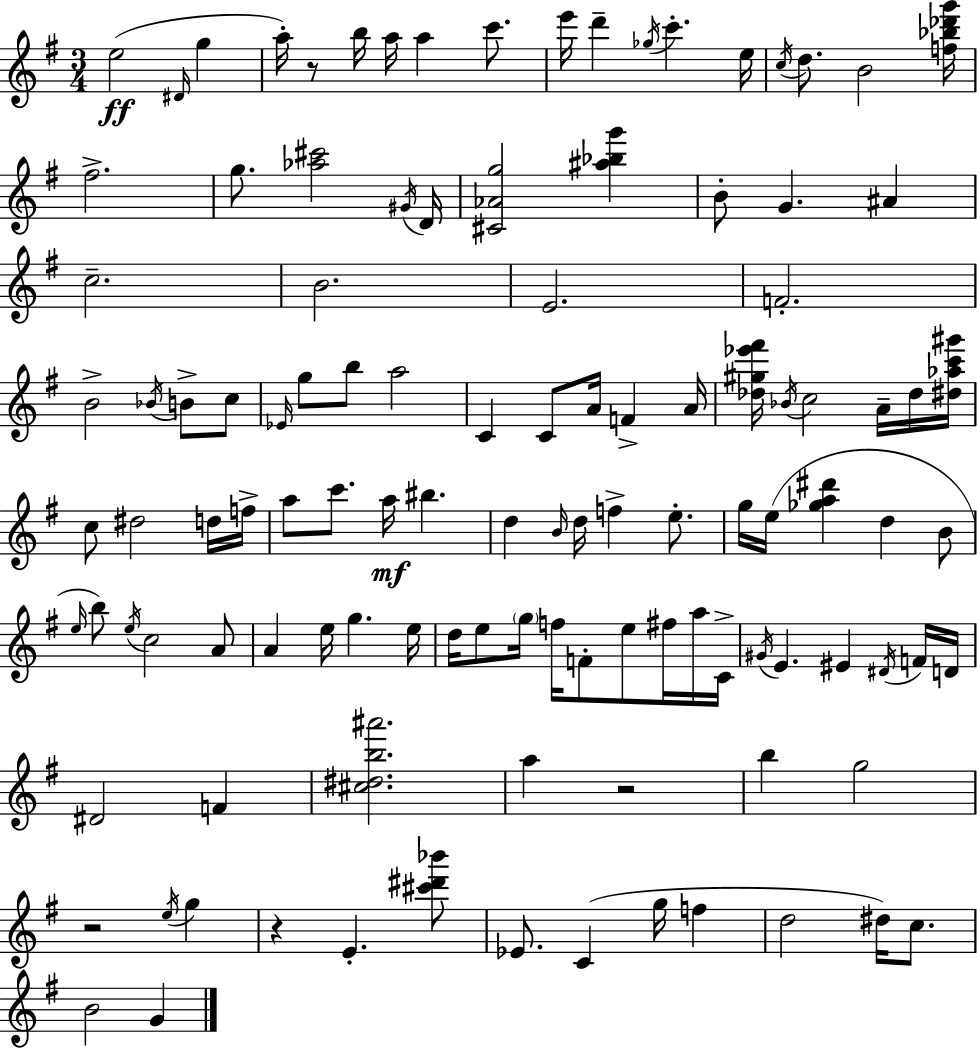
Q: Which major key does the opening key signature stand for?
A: G major